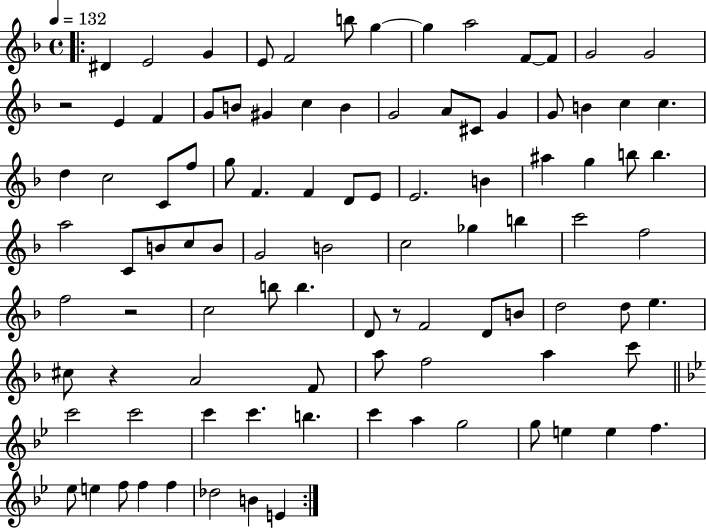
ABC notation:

X:1
T:
M:C
L:1/8
Q:1/4=132
K:F
|: ^D2 E4 G2 | E F4 =b g2- | g2 a4 F- F | G4 G4 |
z4 E2 F2 | G =B ^G2 c2 =B2 | G4 A ^C G2 | G =B2 c2 c3 |
d2 c4 C f | g F3 F2 D E | E6 =B2 | ^a2 g2 =b =b3 |
a4 C =B c =B | G4 =B4 | c4 _g2 =b2 | c'4 f4 |
f4 z4 | c4 =b =b3 | D z F4 D =B | d4 d e3 |
^c z2 A4 F | a f4 a2 c' ||
K:Bb
c'4 c'4 | c'2 c'3 =b3 | c'2 a2 g4 | g =e2 =e2 f3 |
e =e2 f f2 f2 | _d4 =B2 =E2 :|